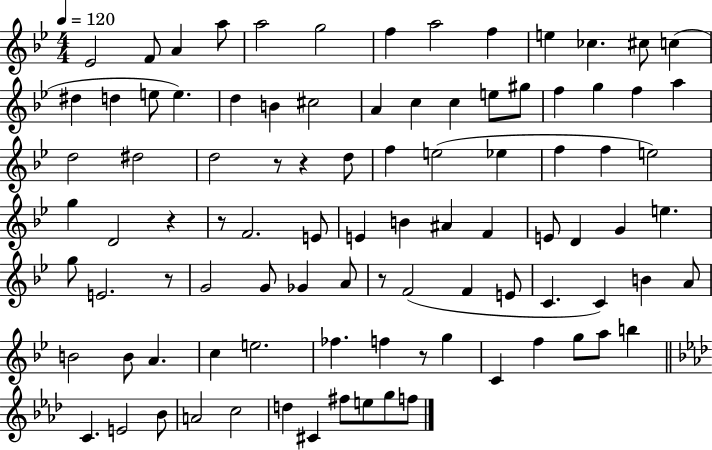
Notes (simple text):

Eb4/h F4/e A4/q A5/e A5/h G5/h F5/q A5/h F5/q E5/q Cb5/q. C#5/e C5/q D#5/q D5/q E5/e E5/q. D5/q B4/q C#5/h A4/q C5/q C5/q E5/e G#5/e F5/q G5/q F5/q A5/q D5/h D#5/h D5/h R/e R/q D5/e F5/q E5/h Eb5/q F5/q F5/q E5/h G5/q D4/h R/q R/e F4/h. E4/e E4/q B4/q A#4/q F4/q E4/e D4/q G4/q E5/q. G5/e E4/h. R/e G4/h G4/e Gb4/q A4/e R/e F4/h F4/q E4/e C4/q. C4/q B4/q A4/e B4/h B4/e A4/q. C5/q E5/h. Fb5/q. F5/q R/e G5/q C4/q F5/q G5/e A5/e B5/q C4/q. E4/h Bb4/e A4/h C5/h D5/q C#4/q F#5/e E5/e G5/e F5/e